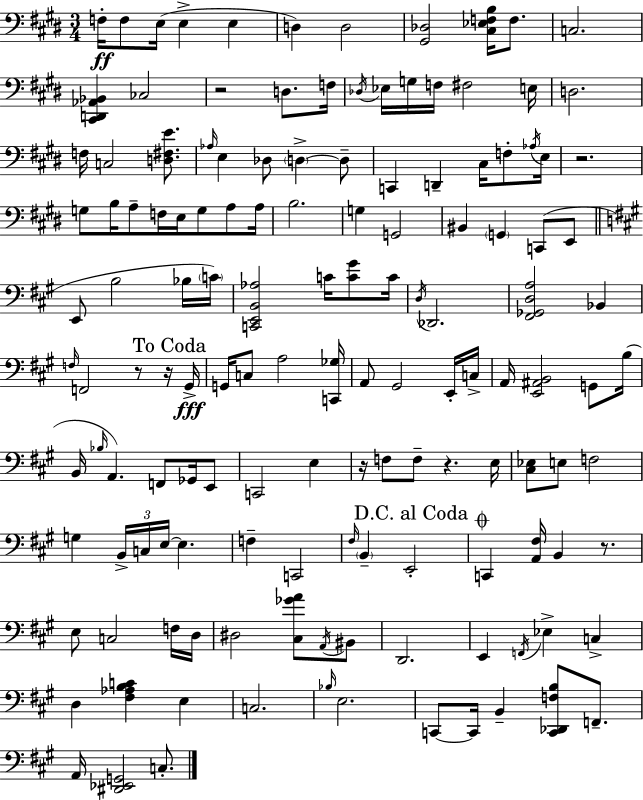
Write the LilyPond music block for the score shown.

{
  \clef bass
  \numericTimeSignature
  \time 3/4
  \key e \major
  f16-.\ff f8 e16( e4-> e4 | d4) d2 | <gis, des>2 <cis ees f b>16 f8. | c2. | \break <cis, d, aes, bes,>4 ces2 | r2 d8. f16 | \acciaccatura { des16 } ees16 g16 f16 fis2 e16 | d2. | \break f16 c2 <d fis e'>8. | \grace { aes16 } e4 des8 \parenthesize d4->~ d8-- | c,4 d,4-- cis16 f8-. \acciaccatura { aes16 } e16 | r2. | \break g8 b16 a8-- f16 e16 g8 a8 a16 | b2. | g4 g,2 | bis,4 \parenthesize g,4 c,8( e,8 | \break \bar "||" \break \key a \major e,8 b2 bes16 \parenthesize c'16) | <c, e, b, aes>2 c'16 <c' gis'>8 c'16 | \acciaccatura { d16 } des,2. | <fis, ges, d a>2 bes,4 | \break \grace { f16 } f,2 r8 r16 gis,16->\fff | \once \override Score.RehearsalMark.break-visibility = #begin-of-line-invisible \once \override Score.RehearsalMark.self-alignment-X = #RIGHT \mark "To Coda" g,16 c8 a2 <c, ges>16 | a,8 gis,2 e,16-. c16-> | a,16 <e, ais, b,>2 g,8 b16( | \break b,16 \grace { bes16 } a,4.) f,8 ges,16 e,8 | c,2 e4 | r16 f8 f8-- r4. e16 | <cis ees>8 e8 f2 | \break g4 \tuplet 3/2 { b,16-> c16 e16~ } e4. | f4-- c,2 | \grace { fis16 } \parenthesize b,4-- e,2-. | \once \override Score.RehearsalMark.break-visibility = #begin-of-line-invisible \once \override Score.RehearsalMark.self-alignment-X = #RIGHT \mark "D.C. al Coda" <>^\markup { \musicglyph "scripts.coda" } c,4 <a, fis>16 b,4 r8. | \break e8 c2 f16 d16 | dis2 <cis ges' a'>8 \acciaccatura { a,16 } bis,8 | d,2. | e,4 \acciaccatura { f,16 } ees4-> c4-> | \break d4 <fis aes b c'>4 e4 | c2. | \grace { bes16 } e2. | c,8~ c,16 b,4-- <c, des, f b>8 f,8.-- | \break a,16 <dis, ees, g,>2 c8.-. | \bar "|."
}